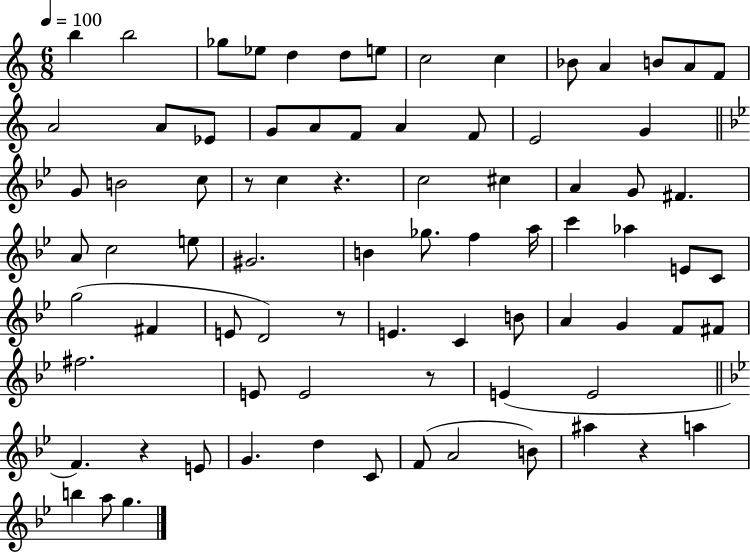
{
  \clef treble
  \numericTimeSignature
  \time 6/8
  \key c \major
  \tempo 4 = 100
  b''4 b''2 | ges''8 ees''8 d''4 d''8 e''8 | c''2 c''4 | bes'8 a'4 b'8 a'8 f'8 | \break a'2 a'8 ees'8 | g'8 a'8 f'8 a'4 f'8 | e'2 g'4 | \bar "||" \break \key g \minor g'8 b'2 c''8 | r8 c''4 r4. | c''2 cis''4 | a'4 g'8 fis'4. | \break a'8 c''2 e''8 | gis'2. | b'4 ges''8. f''4 a''16 | c'''4 aes''4 e'8 c'8 | \break g''2( fis'4 | e'8 d'2) r8 | e'4. c'4 b'8 | a'4 g'4 f'8 fis'8 | \break fis''2. | e'8 e'2 r8 | e'4( e'2 | \bar "||" \break \key bes \major f'4.) r4 e'8 | g'4. d''4 c'8 | f'8( a'2 b'8) | ais''4 r4 a''4 | \break b''4 a''8 g''4. | \bar "|."
}